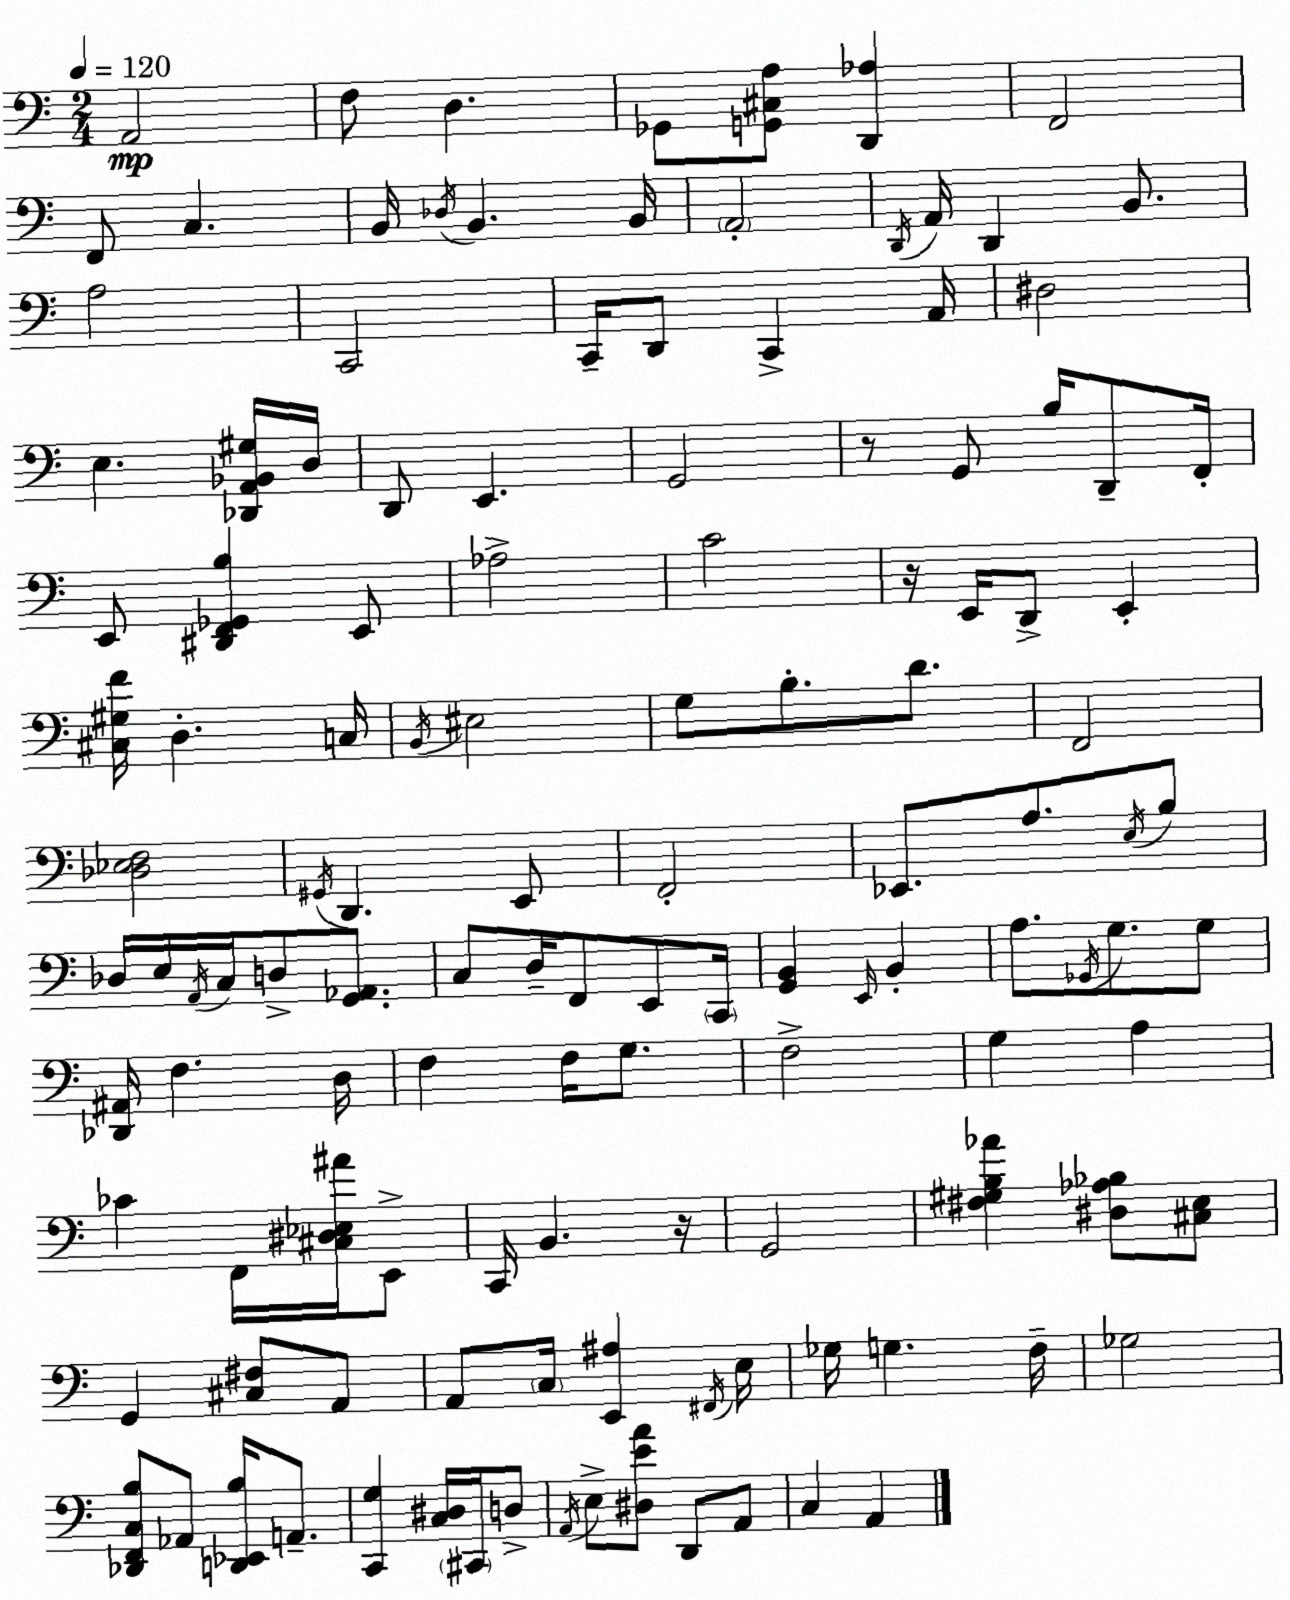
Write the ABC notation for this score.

X:1
T:
M:2/4
L:1/8
Q:1/4=120
K:Am clef=bass
!mp!A,,4 | F, D,3 | _G,, [=G,,^C,A,] [D,,_A,]2 | F,,4 |
F,, C,3 | B,,/2 {/_D,/2} B,,3 B,,/2 | .A,,4 | {/D,,/2} A,,/2 D,,2 B,,3/2 |
A,4 | C,,4 | !tenuto!C,,/2 D,, !accent!C,,2 A,,/2 | ^D,4 |
E,3 [_D,,A,,_B,,^G,]/2 =D,/2 | D,, E,,3 | G,,4 | z G,, B,/2 !tenuto!D,, .F,,/2 |
E,, [^D,,F,,_G,,B,]2 E,, | !accent!_A,4 | C4 | z/2 E,,/2 !accent!D,, .E,,2 |
[^C,^G,F]/2 .D,3 =C,/2 | {/B,,/2} ^E,4 | G, .B,3/2 D3/2 | F,,4 |
[_D,_E,F,]4 | {/^G,,/2} D,,3 E,, | .F,,4 | _E,,3/2 A,3/2 {/=E,/2} B, |
_D,/2 E,/2 {/A,,/2} C,/2 !accent!=D, [G,,_A,,]3/2 | C, !tenuto!D,/2 F,, E,, C,,/2 | [G,,B,,]2 {E,,/2} .B,,2 | A,3/2 {/_G,,/2} =G,3/2 =G, |
[_D,,^A,,]/2 F,3 =D,/2 | F,2 F,/2 G,3/2 | !accent!F,4 | G,2 A,2 |
_C2 F,,/2 [^C,^D,_E,^A]/2 !accent!=E,, | C,,/2 B,,3 z/2 | G,,4 | [^F,^G,B,_A]2 [^D,_A,_B,] [^C,E,] |
G,,2 [^C,^F,] A,, | A,, C,/2 [E,,^A,]2 {/^F,,/2} E,/2 | _G,/2 =G,3 !tenuto!F,/2 | _G,4 |
[_D,,F,,C,B,] _A,, [=D,,_E,,B,]/2 !tenuto!=A,,3/2 | [C,,G,]2 [C,^D,]/2 ^C,,/2 !accent!=D, | {/A,,/2} !accent!E, [^D,EA] =D,, A,, | C,2 A,,2 |]